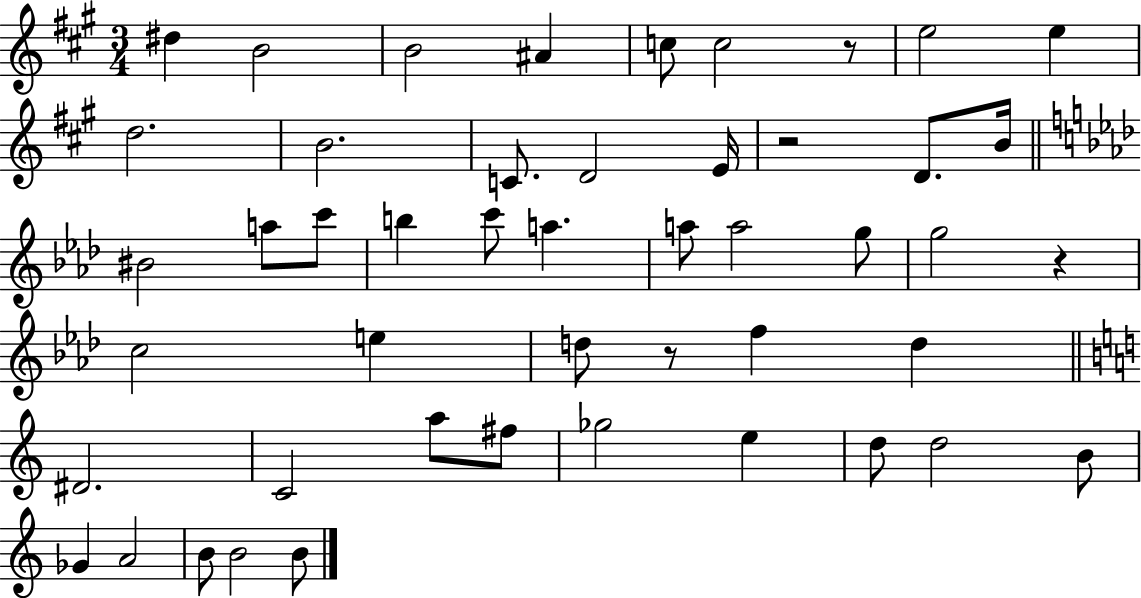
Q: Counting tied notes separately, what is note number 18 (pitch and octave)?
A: C6